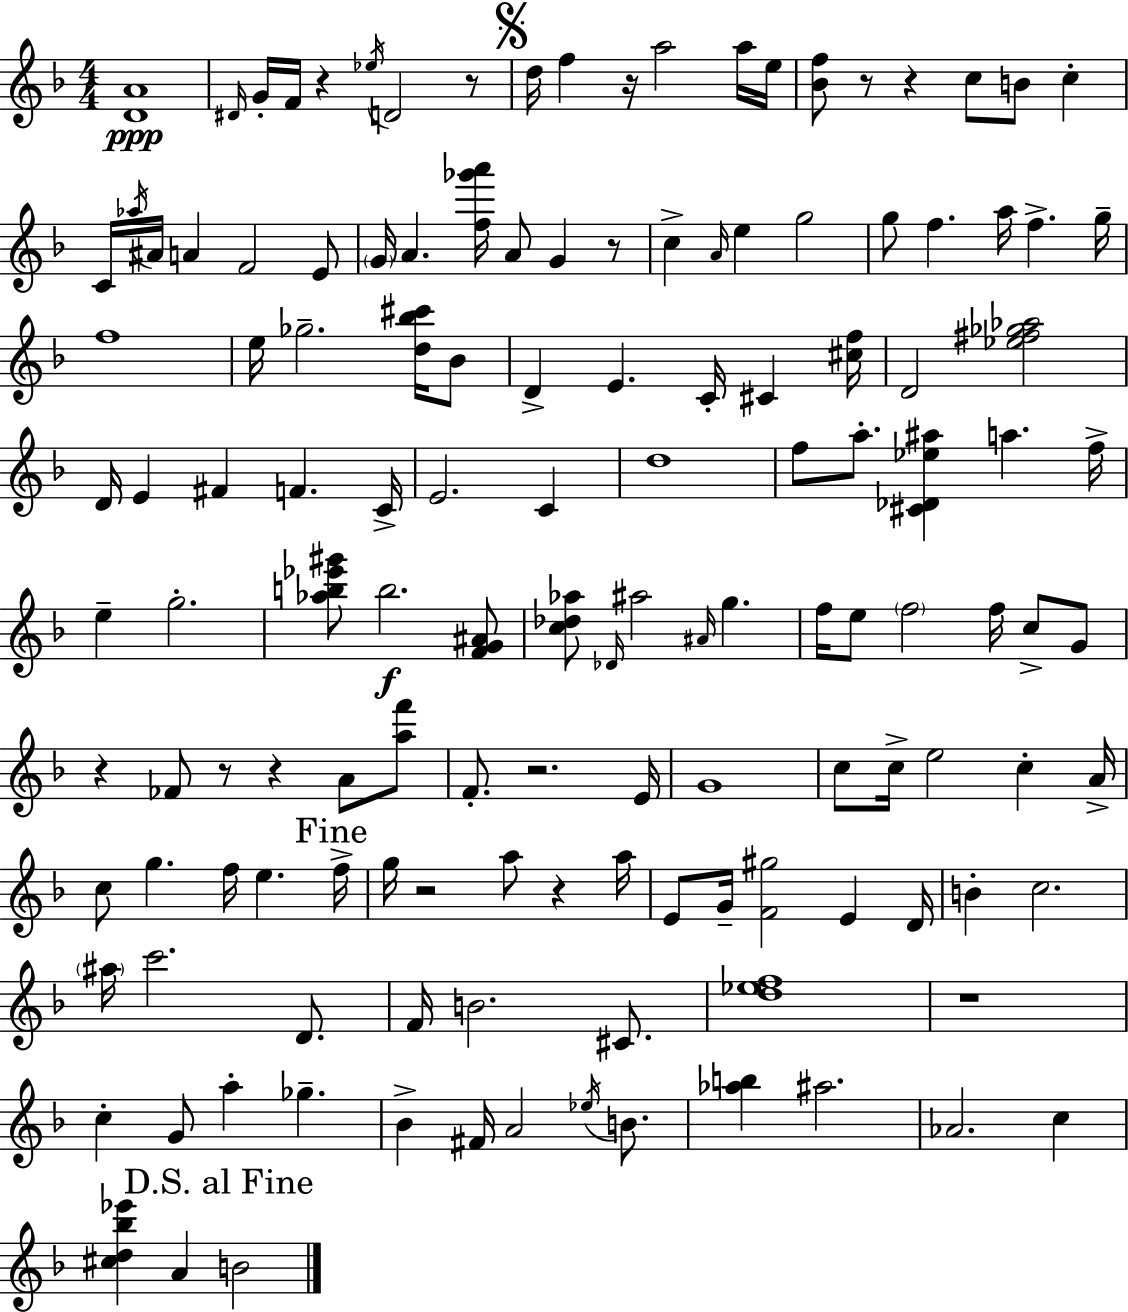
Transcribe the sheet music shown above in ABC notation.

X:1
T:
M:4/4
L:1/8
K:Dm
!ppp![DA]8 | {^D/2} .G/2 F/2 z2 {/_e/2} =D4 z !segno!| d/2 f2 z/2 a4 a/2 e/2 | [Bf] z z2 c =B .c2 |
C/2 {/_a/2} ^A/2 =A2 F4 E | G/2 A3 [f_g'a']/2 A =G2 z | !accent!c2 {A/2} e2 g4 | g f3 a/2 !accent!f3 !tenuto!g/2 |
f8 | e/2 !tenuto!_g6 [db^c']/2 B | !accent!D2 E3 .C/2 ^C2 [^cf]/2 | D4 [_e^f_g_a]4 |
D/2 E2 ^F2 =F3 !accent!C/2 | E6 C2 | d8 | f .a3/2 [^C_D_e^a]2 =a3 !accent!f/2 |
!tenuto!e2 .g6 | [_a=b_e'^g'] !f!=b6 [F=G^A] | [c_d_a] {_D/2} ^a4 {^A/2} g3 | f/2 e f4 f/2 !accent!c G |
z2 _F z z2 A [a=f'] | .F3/2 z6 E/2 | G8 | c !accent!c/2 e4 .c2 !accent!A/2 |
c g3 f/2 e3 !accent!f/2 "^Fine"| g/2 z4 a z2 a/2 | E !tenuto!G/2 [F^g]4 E2 D/2 | .=B2 c6 |
^a/2 c'6 D3/2 | F/2 =B6 ^C3/2 | [d_ef]8 | z8 |
.c2 G .a2 !tenuto!_g3 | !accent!B2 ^F/2 A4 {/_e/2} =B3/2 | [_a=b]2 ^a6 | _A6 c2 |
[^cdb_e']2 A2 =B4 "^D.S. al Fine"|]